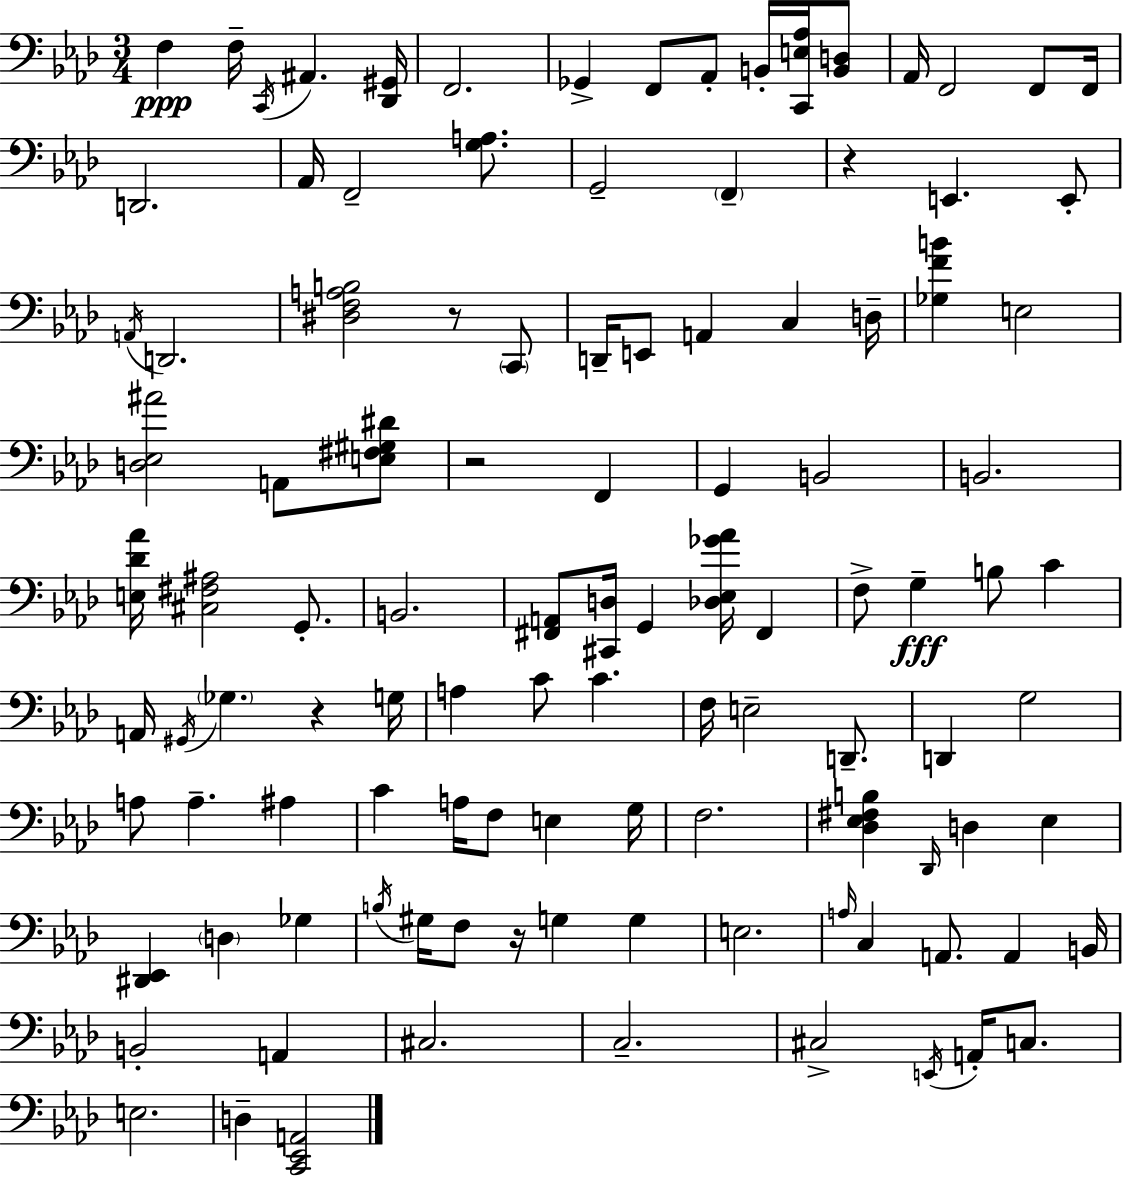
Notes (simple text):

F3/q F3/s {C2/s} A#2/q. [Db2,G#2]/s F2/h. Gb2/q F2/e Ab2/e B2/s [C2,E3,Ab3]/s [B2,D3]/e Ab2/s F2/h F2/e F2/s D2/h. Ab2/s F2/h [G3,A3]/e. G2/h F2/q R/q E2/q. E2/e {A2/s} D2/h. [D#3,F3,A3,B3]/h R/e C2/e D2/s E2/e A2/q C3/q D3/s [Gb3,F4,B4]/q E3/h [D3,Eb3,A#4]/h A2/e [E3,F#3,G#3,D#4]/e R/h F2/q G2/q B2/h B2/h. [E3,Db4,Ab4]/s [C#3,F#3,A#3]/h G2/e. B2/h. [F#2,A2]/e [C#2,D3]/s G2/q [Db3,Eb3,Gb4,Ab4]/s F#2/q F3/e G3/q B3/e C4/q A2/s {G#2/s} Gb3/q. R/q G3/s A3/q C4/e C4/q. F3/s E3/h D2/e. D2/q G3/h A3/e A3/q. A#3/q C4/q A3/s F3/e E3/q G3/s F3/h. [Db3,Eb3,F#3,B3]/q {Db2/s} D3/q Eb3/q [D#2,Eb2]/q D3/q Gb3/q {B3/s} G#3/s F3/e R/s G3/q G3/q E3/h. {A3/s} C3/q A2/e. A2/q B2/s B2/h A2/q C#3/h. C3/h. C#3/h {E2/s} A2/s C3/e. E3/h. D3/q [C2,Eb2,A2]/h